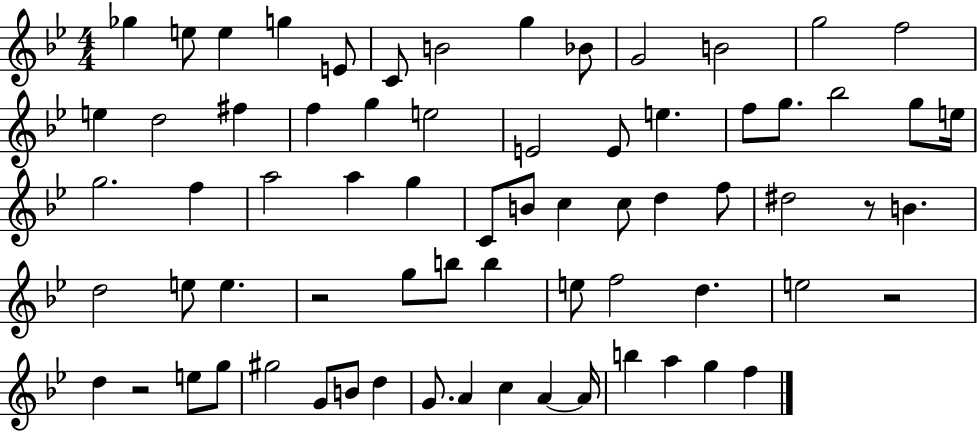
X:1
T:
M:4/4
L:1/8
K:Bb
_g2 =e =e2 =g2 =E | C =B4 g2 _B | G4 =B4 | g4 f4 |
=e2 d4 ^f2 | f2 g2 =e4 | =E4 =E =e3 | f g3/2 b4 g =e/2 |
g6 f2 | a4 a2 g2 | C =B c2 c d2 f | ^d4 z =B3 |
d4 =e =e3 | z4 g =b =b2 | =e f4 d3 | =e4 z4 |
d2 z4 =e g | ^g4 =G =B d2 | G3/2 A2 c2 A2- A/2 | =b2 a2 g2 f2 |]